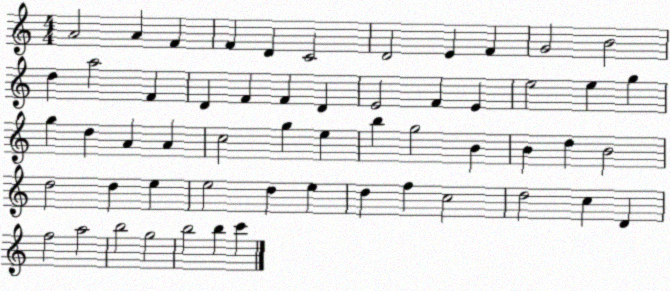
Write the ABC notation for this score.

X:1
T:
M:4/4
L:1/8
K:C
A4 A2 F2 | F2 D2 C4 | D4 E2 F2 | G4 B4 |
d2 a4 F2 | D2 F2 F2 D2 | E4 F2 E2 | e4 e2 g2 |
g2 d2 A2 A2 | c4 g2 e2 | b2 g4 B2 | B2 d2 B4 |
d4 d2 e2 | e4 d2 e2 | d2 f2 c4 | d4 c2 D2 |
f4 a4 | b4 g4 | b4 b2 c'2 |]